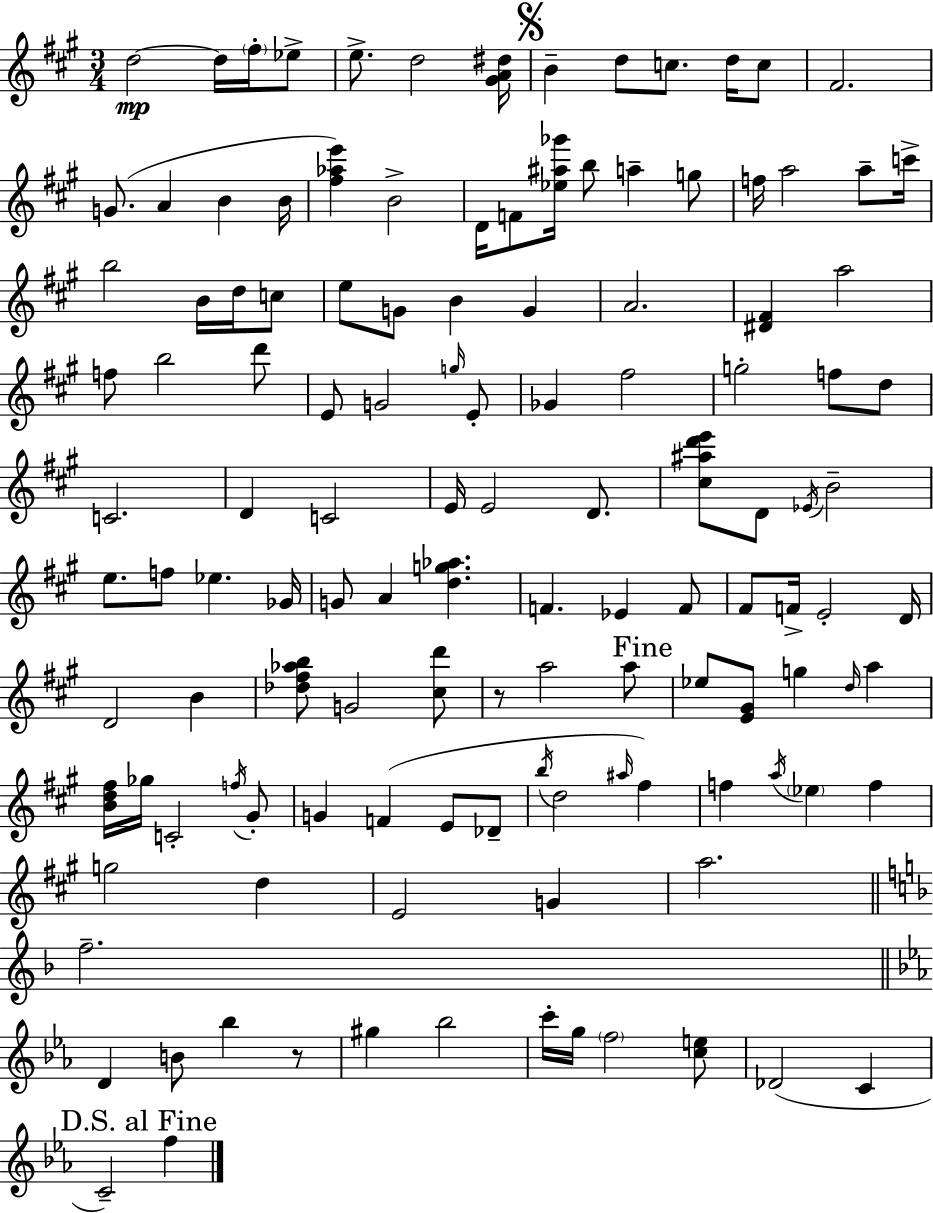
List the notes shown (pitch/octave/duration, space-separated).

D5/h D5/s F#5/s Eb5/e E5/e. D5/h [G#4,A4,D#5]/s B4/q D5/e C5/e. D5/s C5/e F#4/h. G4/e. A4/q B4/q B4/s [F#5,Ab5,E6]/q B4/h D4/s F4/e [Eb5,A#5,Gb6]/s B5/e A5/q G5/e F5/s A5/h A5/e C6/s B5/h B4/s D5/s C5/e E5/e G4/e B4/q G4/q A4/h. [D#4,F#4]/q A5/h F5/e B5/h D6/e E4/e G4/h {G5/s} E4/e Gb4/q F#5/h G5/h F5/e D5/e C4/h. D4/q C4/h E4/s E4/h D4/e. [C#5,A#5,D6,E6]/e D4/e {Eb4/s} B4/h E5/e. F5/e Eb5/q. Gb4/s G4/e A4/q [D5,G5,Ab5]/q. F4/q. Eb4/q F4/e F#4/e F4/s E4/h D4/s D4/h B4/q [Db5,F#5,Ab5,B5]/e G4/h [C#5,D6]/e R/e A5/h A5/e Eb5/e [E4,G#4]/e G5/q {D5/s} A5/q [B4,D5,F#5]/s Gb5/s C4/h {F5/s} G#4/e G4/q F4/q E4/e Db4/e {B5/s} D5/h {A#5/s} F#5/q F5/q {A5/s} Eb5/q F5/q G5/h D5/q E4/h G4/q A5/h. F5/h. D4/q B4/e Bb5/q R/e G#5/q Bb5/h C6/s G5/s F5/h [C5,E5]/e Db4/h C4/q C4/h F5/q